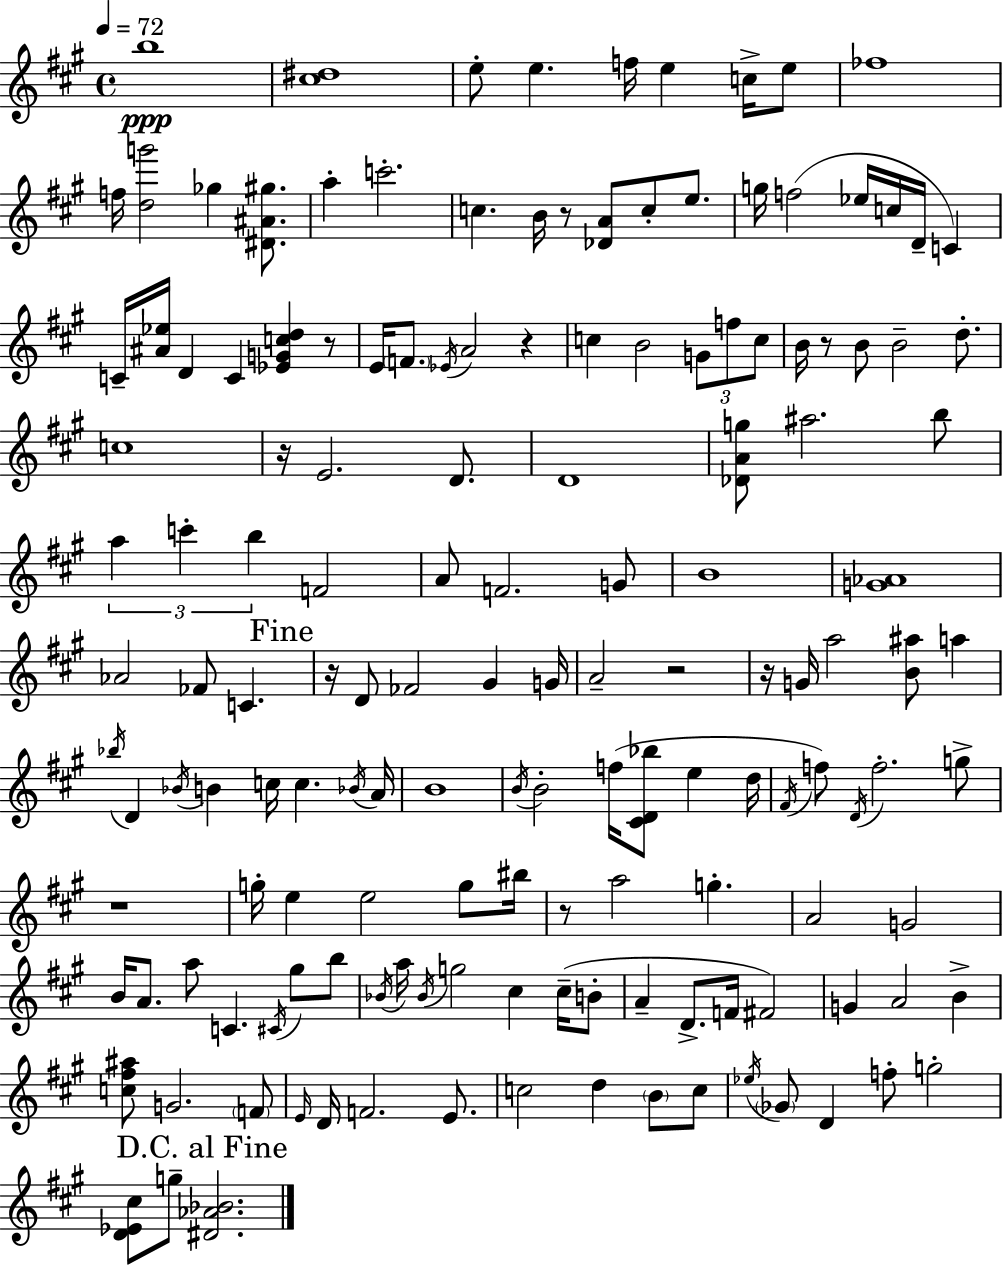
B5/w [C#5,D#5]/w E5/e E5/q. F5/s E5/q C5/s E5/e Fb5/w F5/s [D5,G6]/h Gb5/q [D#4,A#4,G#5]/e. A5/q C6/h. C5/q. B4/s R/e [Db4,A4]/e C5/e E5/e. G5/s F5/h Eb5/s C5/s D4/s C4/q C4/s [A#4,Eb5]/s D4/q C4/q [Eb4,G4,C5,D5]/q R/e E4/s F4/e. {Eb4/s} A4/h R/q C5/q B4/h 3(G4/e F5/e C5/e) B4/s R/e B4/e B4/h D5/e. C5/w R/s E4/h. D4/e. D4/w [Db4,A4,G5]/e A#5/h. B5/e 3(A5/q C6/q B5/q) F4/h A4/e F4/h. G4/e B4/w [G4,Ab4]/w Ab4/h Fb4/e C4/q. R/s D4/e Fb4/h G#4/q G4/s A4/h R/h R/s G4/s A5/h [B4,A#5]/e A5/q {Bb5/s} D4/q {Bb4/s} B4/q C5/s C5/q. {Bb4/s} A4/s B4/w {B4/s} B4/h F5/s [C#4,D4,Bb5]/e E5/q D5/s {F#4/s} F5/e {D4/s} F5/h. G5/e R/w G5/s E5/q E5/h G5/e B#5/s R/e A5/h G5/q. A4/h G4/h B4/s A4/e. A5/e C4/q. {C#4/s} G#5/e B5/e {Bb4/s} A5/s {Bb4/s} G5/h C#5/q C#5/s B4/e A4/q D4/e. F4/s F#4/h G4/q A4/h B4/q [C5,F#5,A#5]/e G4/h. F4/e {E4/s} D4/s F4/h. E4/e. C5/h D5/q B4/e C5/e {Eb5/s} Gb4/e D4/q F5/e G5/h [D4,Eb4,C#5]/e G5/e [D#4,Ab4,Bb4]/h.